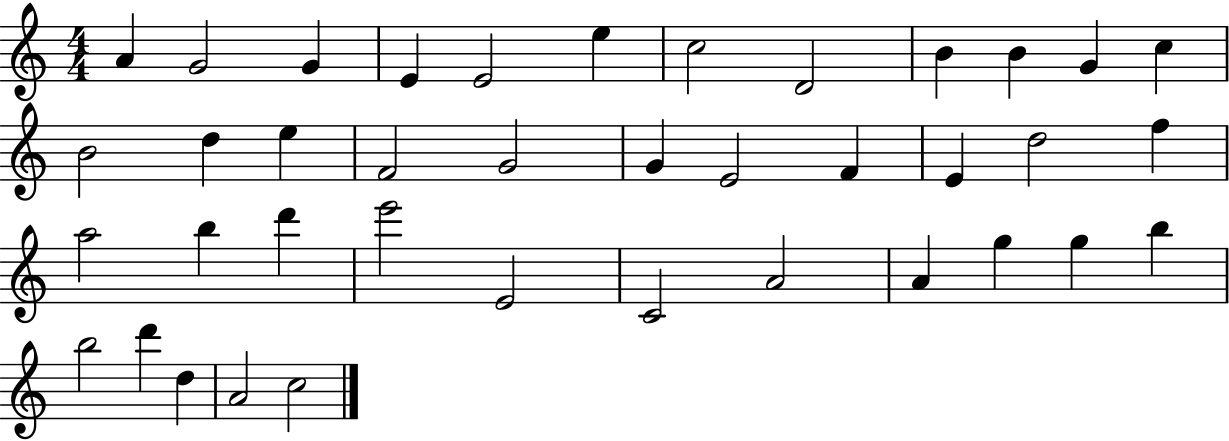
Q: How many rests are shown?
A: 0